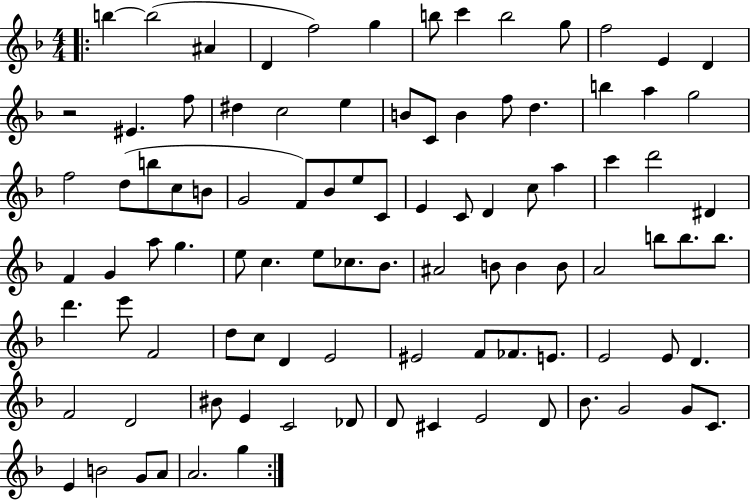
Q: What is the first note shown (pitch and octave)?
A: B5